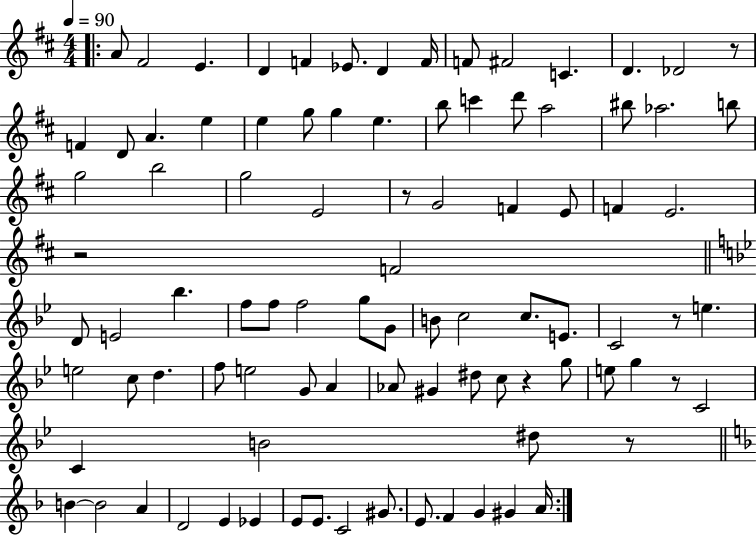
X:1
T:
M:4/4
L:1/8
Q:1/4=90
K:D
|: A F4 E3 | D2 =F2 _E3/2 D2 =F/2 | =F ^F4 =C3 | D3 _D4 z |
=F2 D A3 e2 | e2 g g2 e3 | b =c'2 d' a4 | ^b _a6 =b |
g4 b4 | g4 E4 | z G4 =F2 E | =F2 E6 |
z4 =F4 ||
K:Gm
D =E4 b3 | f f f4 g G | =B c4 c3/2 =E3/2 | C4 z =e3 |
=e4 c d3 | f =e4 G A2 | _A ^G2 ^d c z2 =g | =e g2 z C4 |
C2 =B4 ^d z ||
K:F
=B2- =B4 A2 | D4 E2 _E2 | E E3/2 C4 ^G3/2 | E3/2 F2 G2 ^G2 A/2 :|